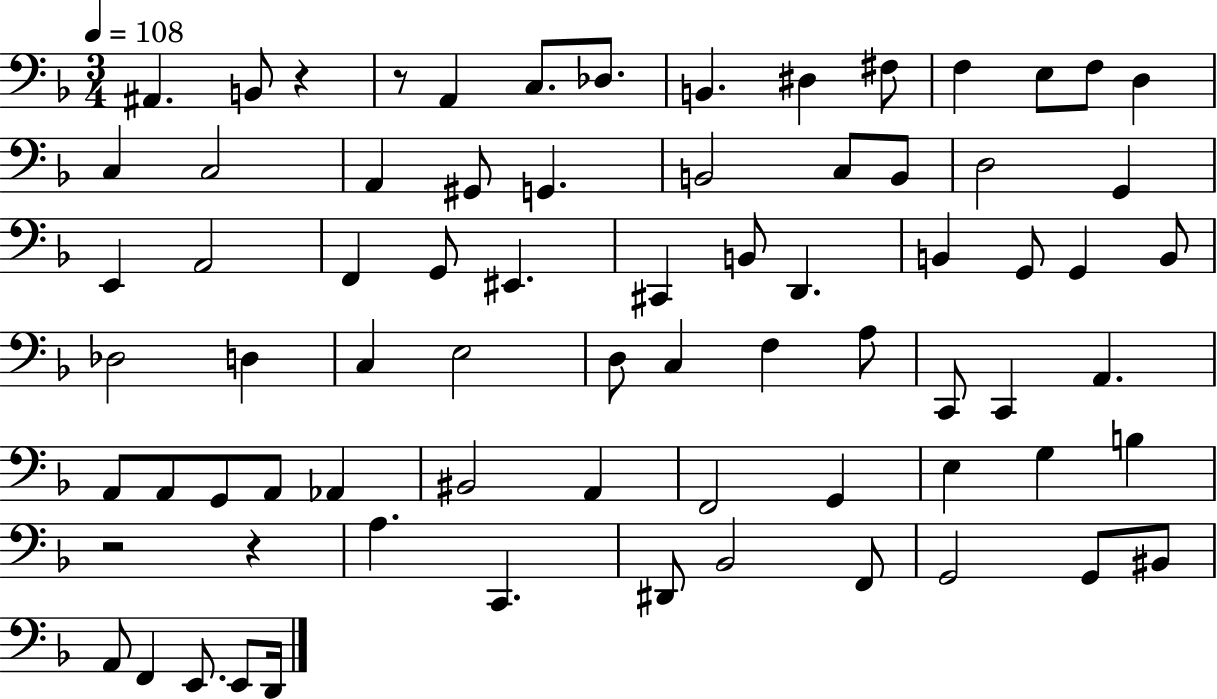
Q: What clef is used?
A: bass